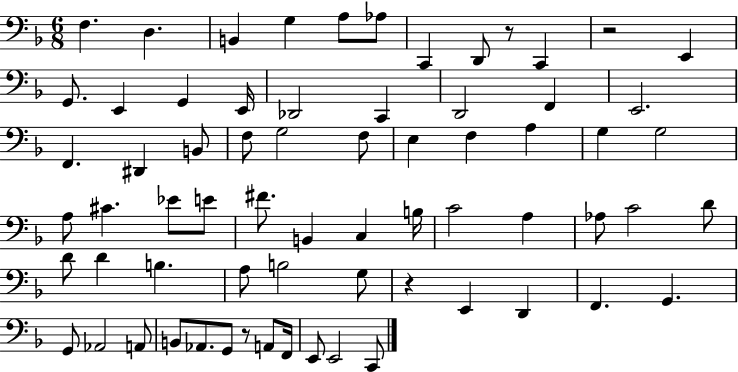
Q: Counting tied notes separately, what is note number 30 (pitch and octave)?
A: G3